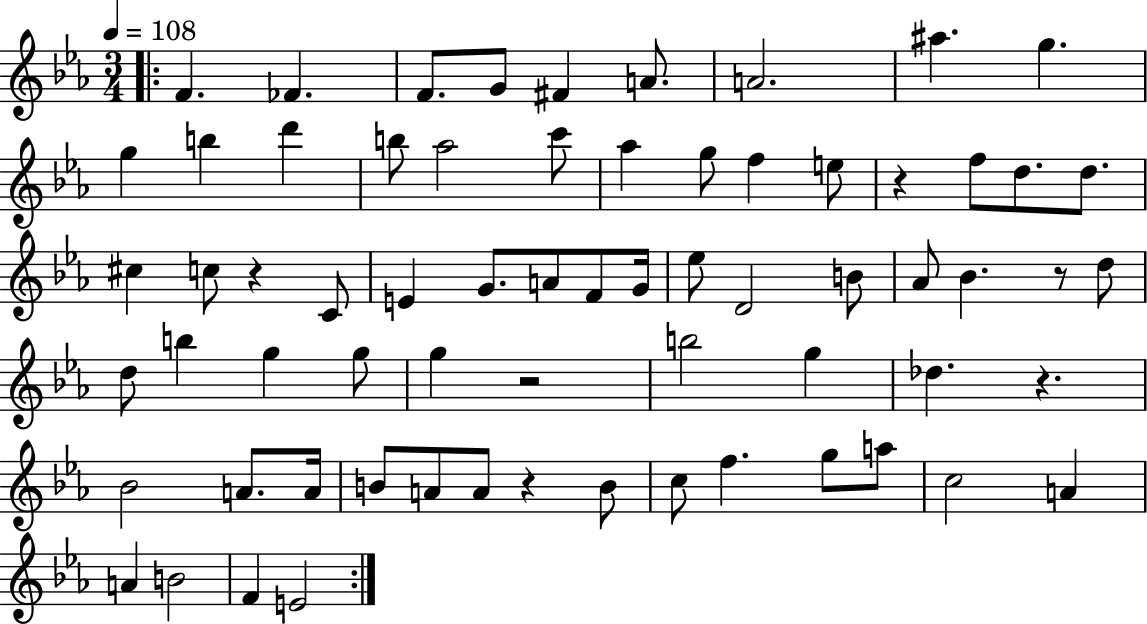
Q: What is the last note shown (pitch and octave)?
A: E4